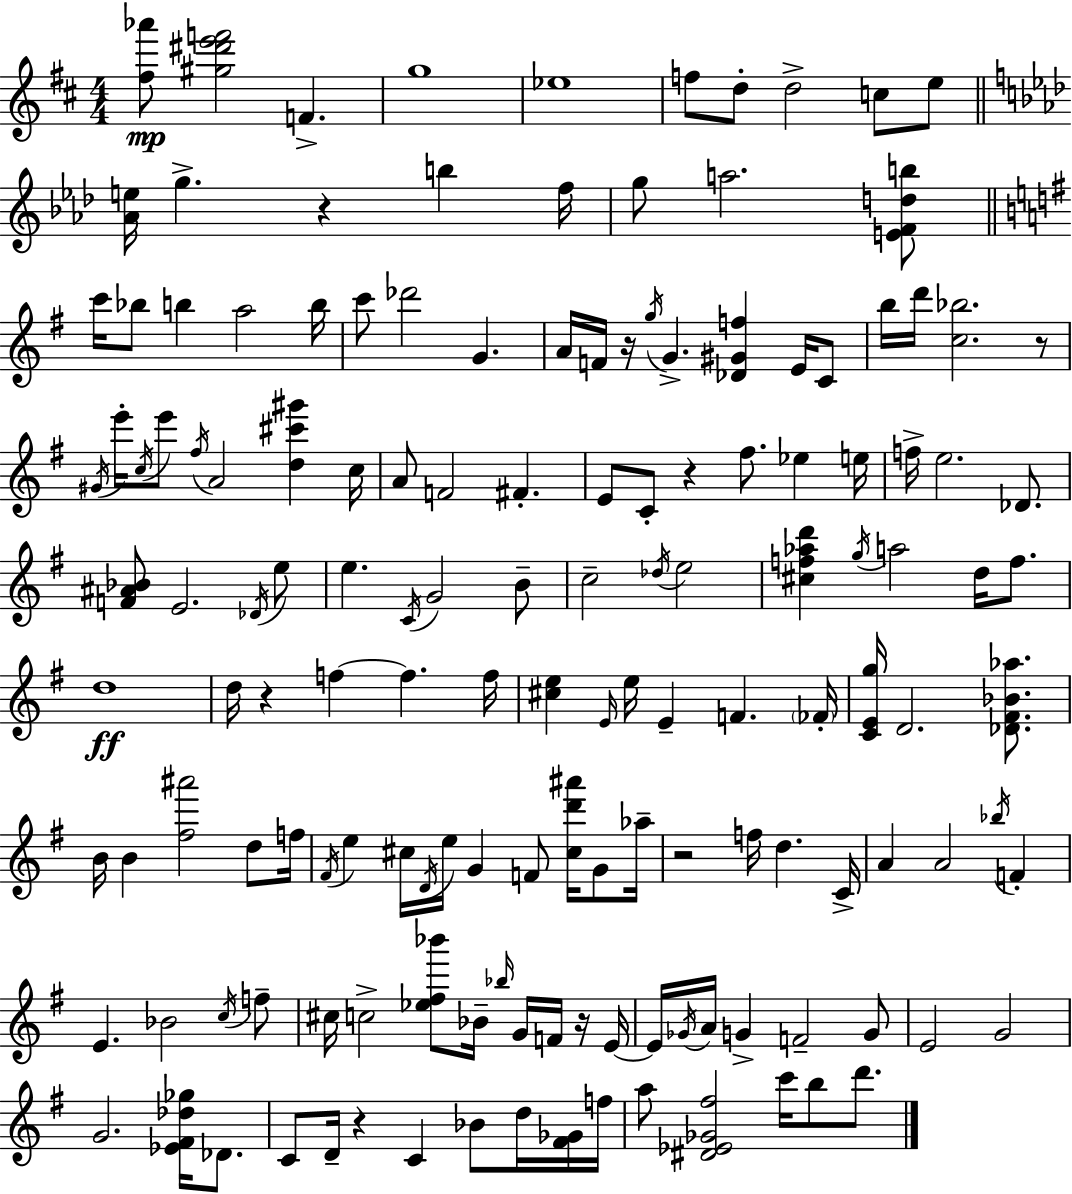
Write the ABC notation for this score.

X:1
T:
M:4/4
L:1/8
K:D
!mp![f_a'] [^g^d'e'=f']4 !accent!=F3 | g8 | _e8 | =f .d !accent!d4 =c e ||
K:Ab
[A=e]/2 !accent!g3 z2 =b2 f/2 | g =a6 [=EF=d=b] ||
K:G
c'/2 _b =b2 a4 =b/2 | c' _d'4 G3 | A/2 =F/2 z/2 {/g/2} !accent!G3 [_D^G=f]2 E/2 C | b/2 d'/2 [c_b]6 z |
{/^G/2} .e'/2 {/c/2} e' {/f/2} A4 [d^c'^g']2 =c/2 | A =F4 .^F3 | E .C z2 f3/2 _e2 =e/2 | !accent!=f/2 e6 _D3/2 |
[=F^A_B] E6 {/_D/2} e | e3 {/C/2} G4 !tenuto!B | !tenuto!c4 {/_d/2} e4 | [^c=f_ad']2 {/g/2} =a4 d/2 =f3/2 |
!ff!d8 | d/2 z2 =f2- =f3 =f/2 | [^ce]2 {E/2} e/2 !tenuto!E2 =F3 ._F/2 | [CEg]/2 D6 [_DF_B_a]3/2 |
B/2 B2 [f^a']4 d =f/2 | {/F/2} e2 ^c/2 {/D/2} e/2 G2 =F [^cd'^a']/2 G !tenuto!_a/2 | z4 =f/2 d3 !accent!C/2 | A2 A4 {/_b/2} .=F2 |
E3 _B4 {/c/2} !tenuto!=f | ^c/2 !accent!=c4 [_ef_b'] !tenuto!_B/2 {_b/2} G/2 =F/2 z/2 =E/2- | E/2 {/_G/2} A/2 !accent!=G2 !tenuto!=F4 =G | E4 G4 |
G6 [_EF_d_g]/2 _D3/2 | C !tenuto!D/2 z2 C2 _B d/2 [F_G]/2 =f/2 | a [^D_E_Gf]4 c'/2 b =d'3/2 |]